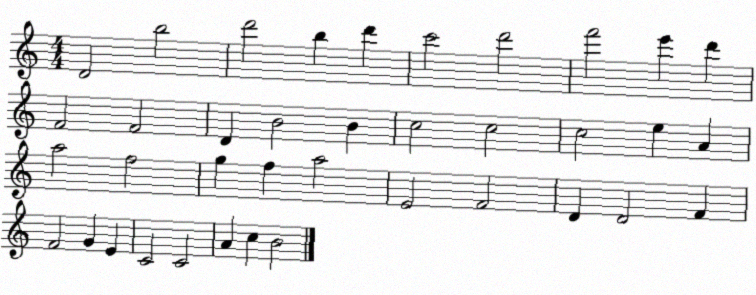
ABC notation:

X:1
T:
M:4/4
L:1/8
K:C
D4 b4 | d'4 b2 d'2 | c'4 d'4 | f'4 e'2 d'2 |
F4 F4 | D2 B4 B2 | c4 c4 | c4 e2 A2 |
a4 f4 | g2 f2 a4 | E4 F4 | D2 D4 F2 |
F4 G2 E2 | C4 C4 | A2 c2 B4 |]